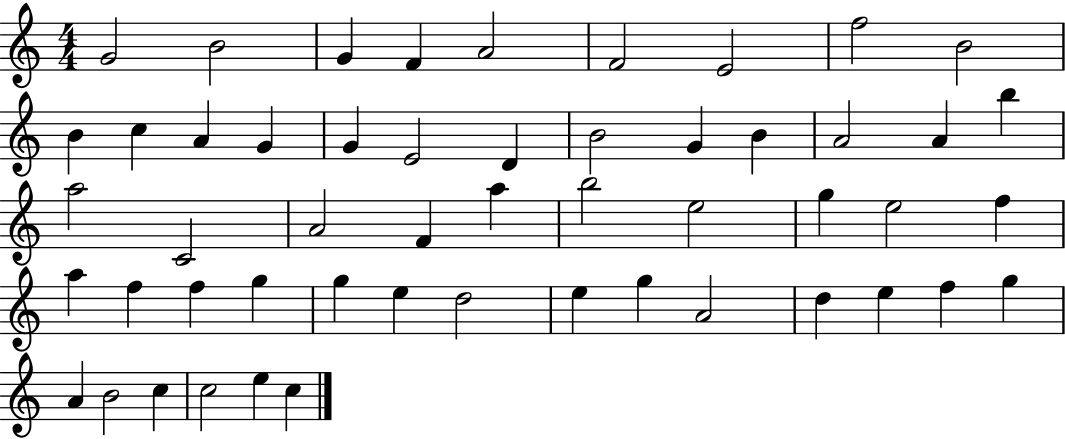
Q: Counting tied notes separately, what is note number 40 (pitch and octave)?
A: E5